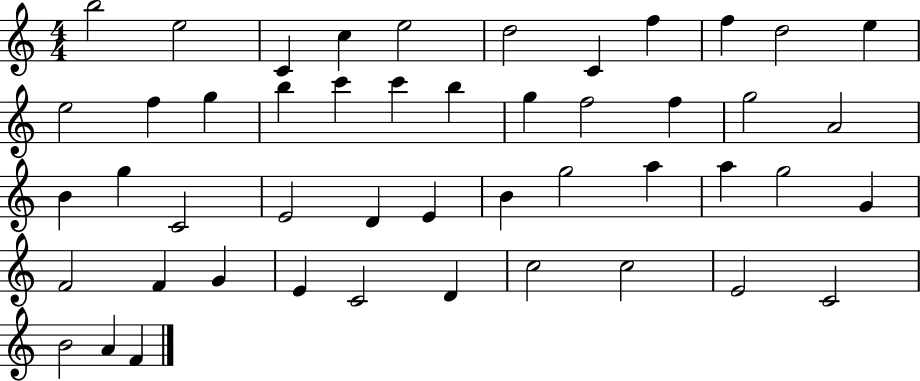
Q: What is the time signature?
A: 4/4